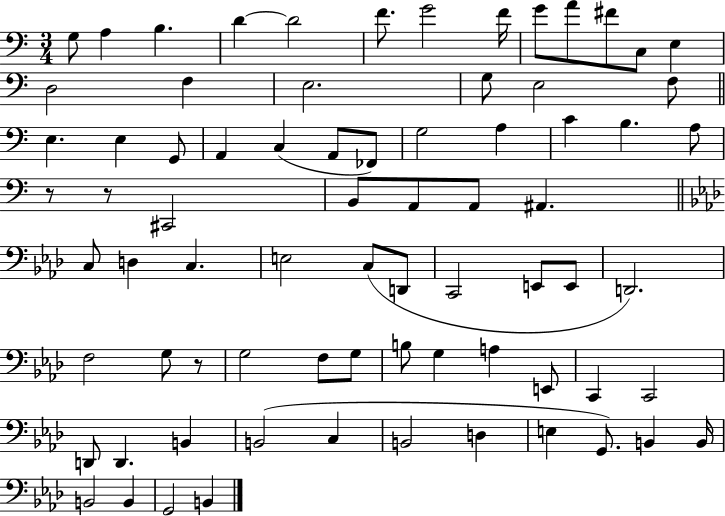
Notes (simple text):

G3/e A3/q B3/q. D4/q D4/h F4/e. G4/h F4/s G4/e A4/e F#4/e C3/e E3/q D3/h F3/q E3/h. G3/e E3/h F3/e E3/q. E3/q G2/e A2/q C3/q A2/e Fb2/e G3/h A3/q C4/q B3/q. A3/e R/e R/e C#2/h B2/e A2/e A2/e A#2/q. C3/e D3/q C3/q. E3/h C3/e D2/e C2/h E2/e E2/e D2/h. F3/h G3/e R/e G3/h F3/e G3/e B3/e G3/q A3/q E2/e C2/q C2/h D2/e D2/q. B2/q B2/h C3/q B2/h D3/q E3/q G2/e. B2/q B2/s B2/h B2/q G2/h B2/q